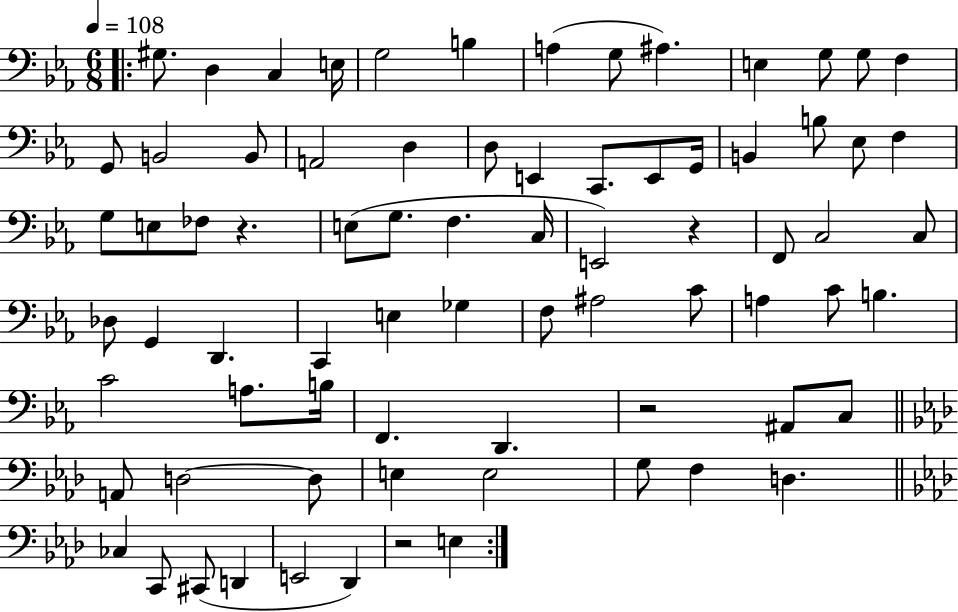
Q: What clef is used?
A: bass